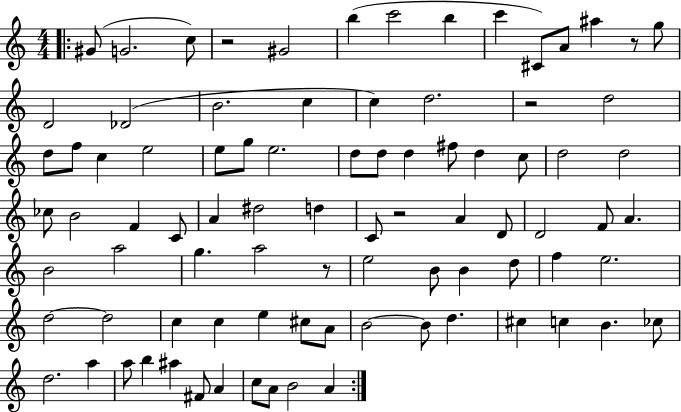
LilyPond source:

{
  \clef treble
  \numericTimeSignature
  \time 4/4
  \key c \major
  \repeat volta 2 { \bar ".|:" gis'8( g'2. c''8) | r2 gis'2 | b''4( c'''2 b''4 | c'''4 cis'8) a'8 ais''4 r8 g''8 | \break d'2 des'2( | b'2. c''4 | c''4) d''2. | r2 d''2 | \break d''8 f''8 c''4 e''2 | e''8 g''8 e''2. | d''8 d''8 d''4 fis''8 d''4 c''8 | d''2 d''2 | \break ces''8 b'2 f'4 c'8 | a'4 dis''2 d''4 | c'8 r2 a'4 d'8 | d'2 f'8 a'4. | \break b'2 a''2 | g''4. a''2 r8 | e''2 b'8 b'4 d''8 | f''4 e''2. | \break d''2~ d''2 | c''4 c''4 e''4 cis''8 a'8 | b'2~ b'8 d''4. | cis''4 c''4 b'4. ces''8 | \break d''2. a''4 | a''8 b''4 ais''4 fis'8 a'4 | c''8 a'8 b'2 a'4 | }
}